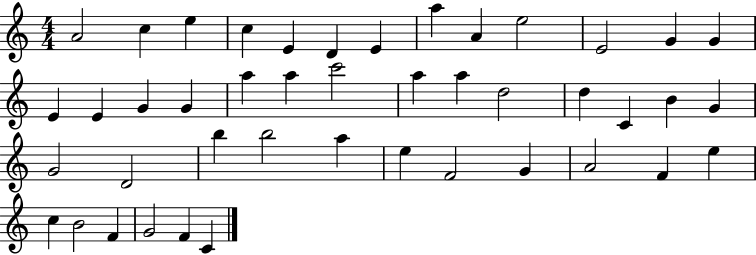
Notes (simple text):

A4/h C5/q E5/q C5/q E4/q D4/q E4/q A5/q A4/q E5/h E4/h G4/q G4/q E4/q E4/q G4/q G4/q A5/q A5/q C6/h A5/q A5/q D5/h D5/q C4/q B4/q G4/q G4/h D4/h B5/q B5/h A5/q E5/q F4/h G4/q A4/h F4/q E5/q C5/q B4/h F4/q G4/h F4/q C4/q